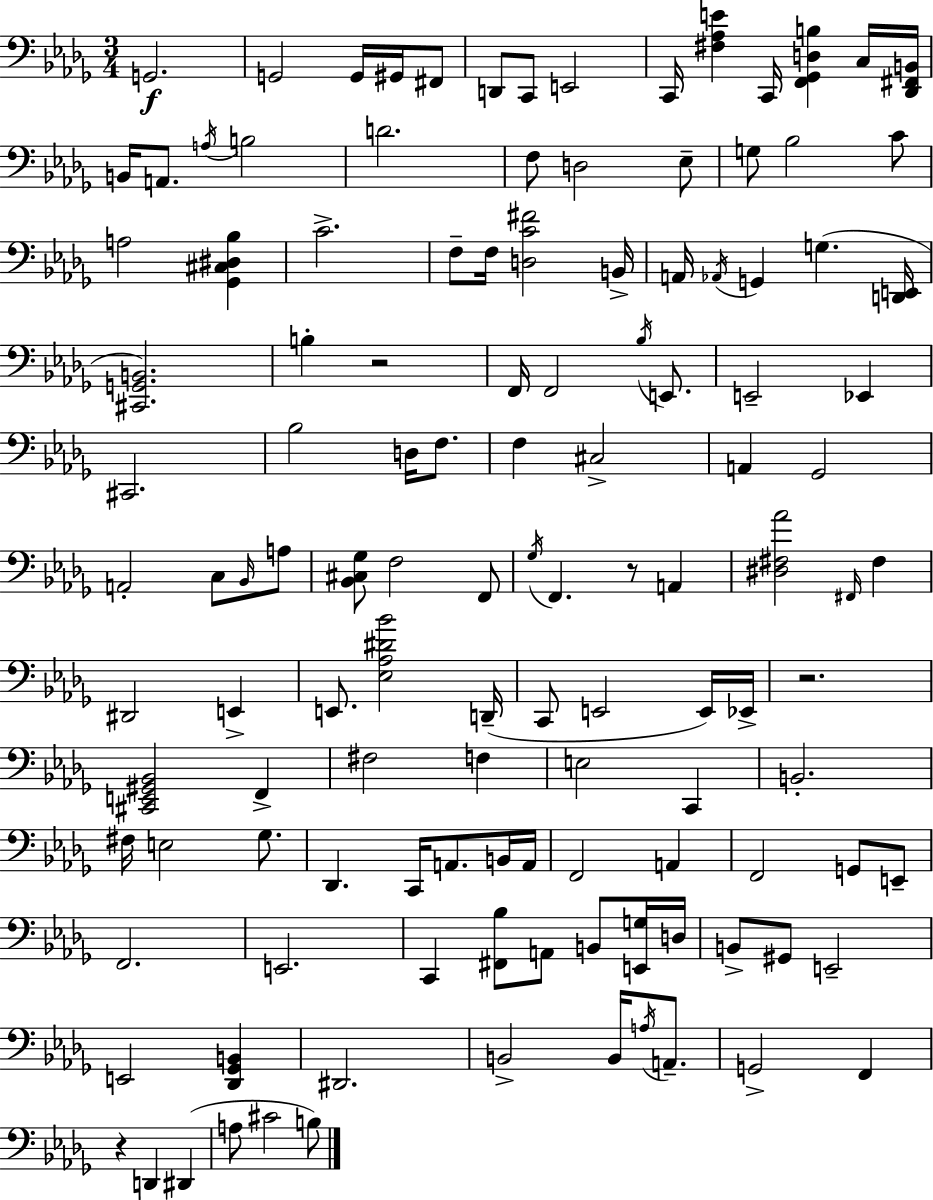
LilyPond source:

{
  \clef bass
  \numericTimeSignature
  \time 3/4
  \key bes \minor
  g,2.\f | g,2 g,16 gis,16 fis,8 | d,8 c,8 e,2 | c,16 <fis aes e'>4 c,16 <f, ges, d b>4 c16 <des, fis, b,>16 | \break b,16 a,8. \acciaccatura { a16 } b2 | d'2. | f8 d2 ees8-- | g8 bes2 c'8 | \break a2 <ges, cis dis bes>4 | c'2.-> | f8-- f16 <d c' fis'>2 b,16-> | a,16 \acciaccatura { aes,16 } g,4 g4.( <d, e,>16 | \break <cis, g, b,>2.) | b4-. r2 | f,16 f,2 \acciaccatura { bes16 } e,8. | e,2-- ees,4 | \break cis,2. | bes2 d16 f8. | f4 cis2-> | a,4 ges,2 | \break a,2-. c8 \grace { bes,16 } a8 | <bes, cis ges>8 f2 f,8 | \acciaccatura { ges16 } f,4. r8 a,4 | <dis fis aes'>2 \grace { fis,16 } fis4 | \break dis,2 e,4-> | e,8. <ees aes dis' bes'>2 d,16--( | c,8 e,2 e,16) ees,16-> | r2. | \break <cis, e, gis, bes,>2 f,4-> | fis2 f4 | e2 c,4 | b,2.-. | \break fis16 e2 ges8. | des,4. c,16 a,8. b,16 a,16 | f,2 a,4 | f,2 g,8 e,8-- | \break f,2. | e,2. | c,4 <fis, bes>8 a,8 b,8 <e, g>16 d16 | b,8-> gis,8 e,2-- | \break e,2 <des, ges, b,>4 | dis,2. | b,2-> b,16 \acciaccatura { a16 } a,8.-- | g,2-> f,4 | \break r4 d,4 dis,4( | a8 cis'2 b8) | \bar "|."
}